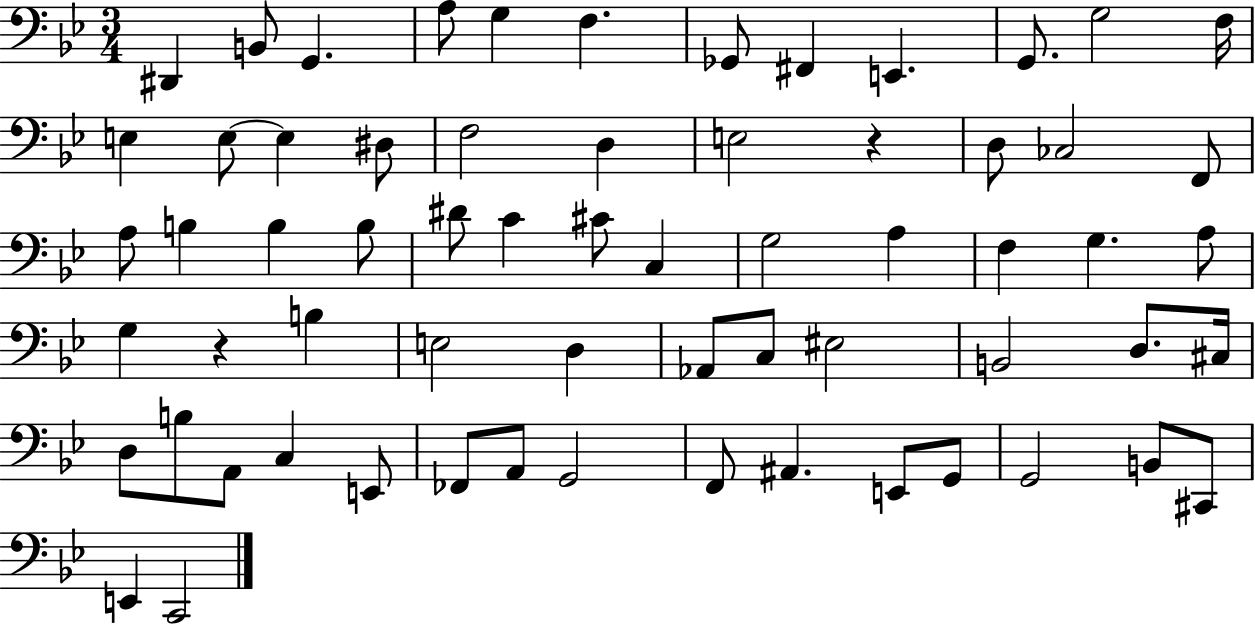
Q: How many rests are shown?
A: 2